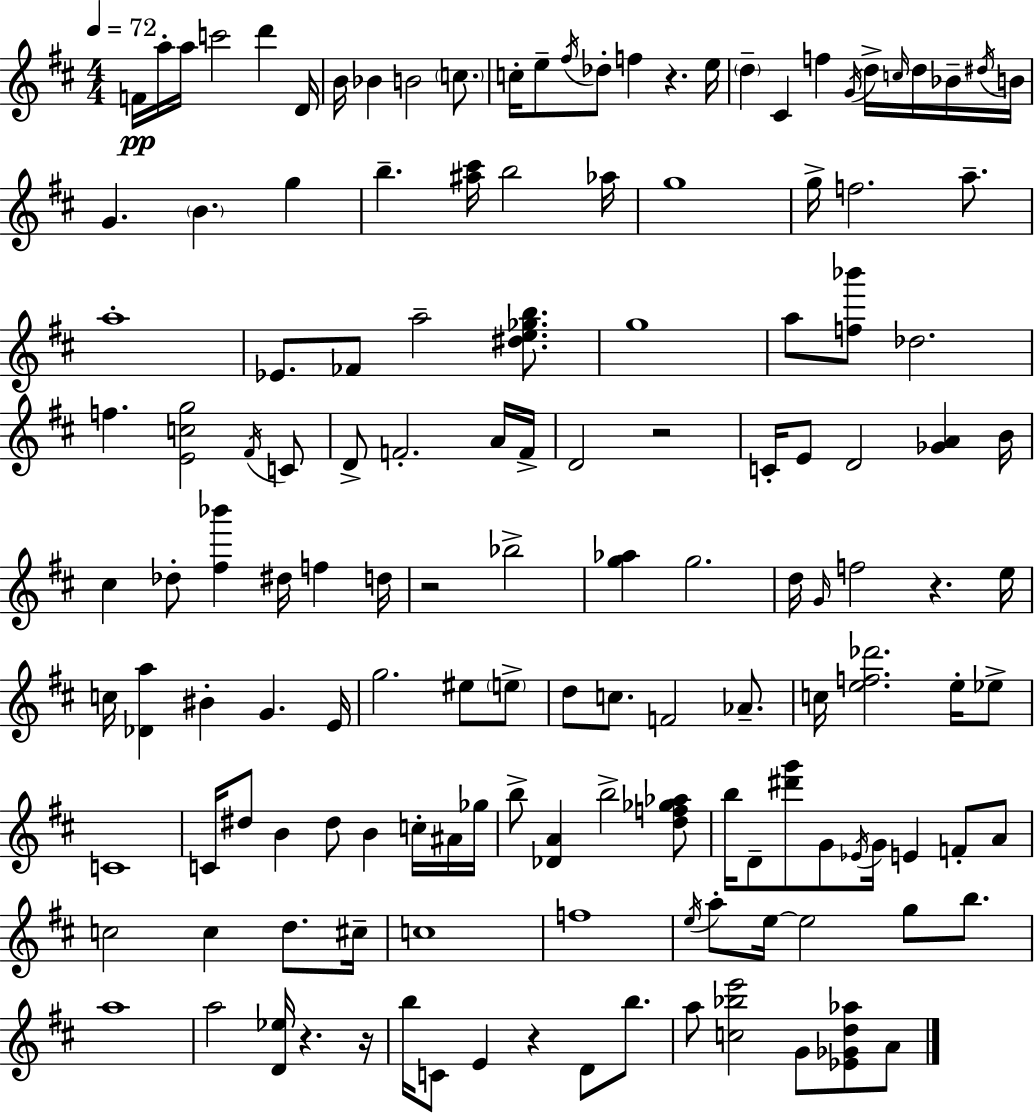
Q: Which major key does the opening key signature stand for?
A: D major